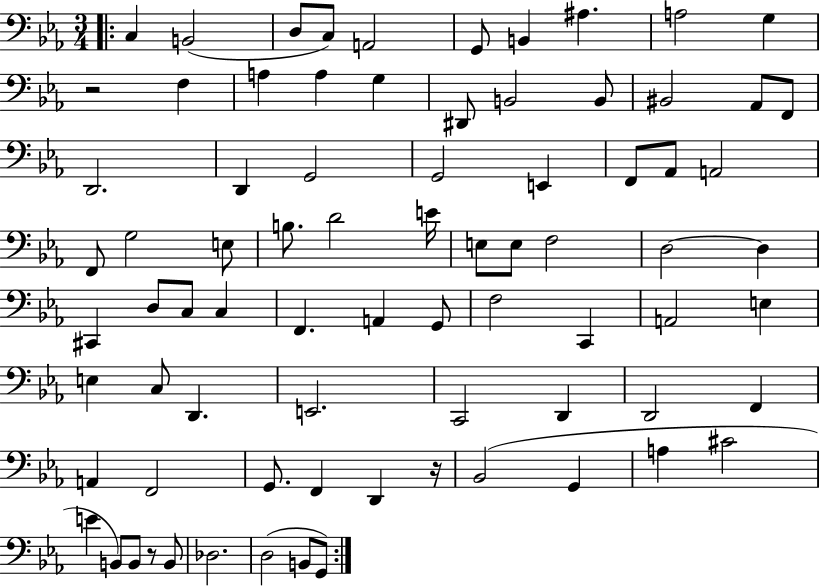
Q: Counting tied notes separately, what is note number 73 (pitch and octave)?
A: D3